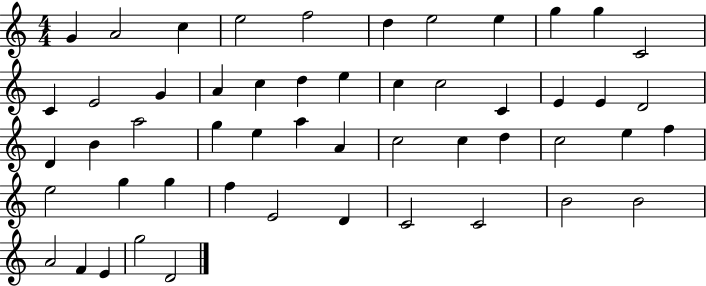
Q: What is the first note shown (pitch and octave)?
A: G4